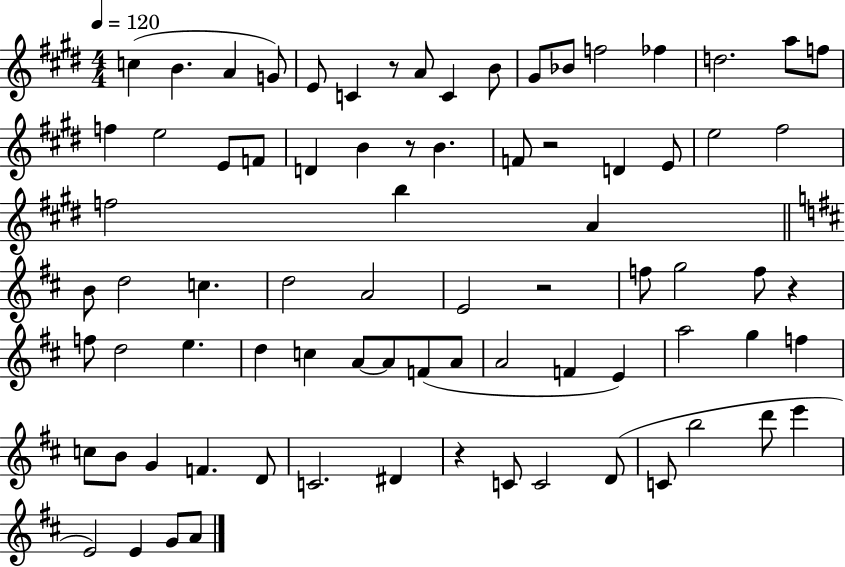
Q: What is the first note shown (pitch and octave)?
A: C5